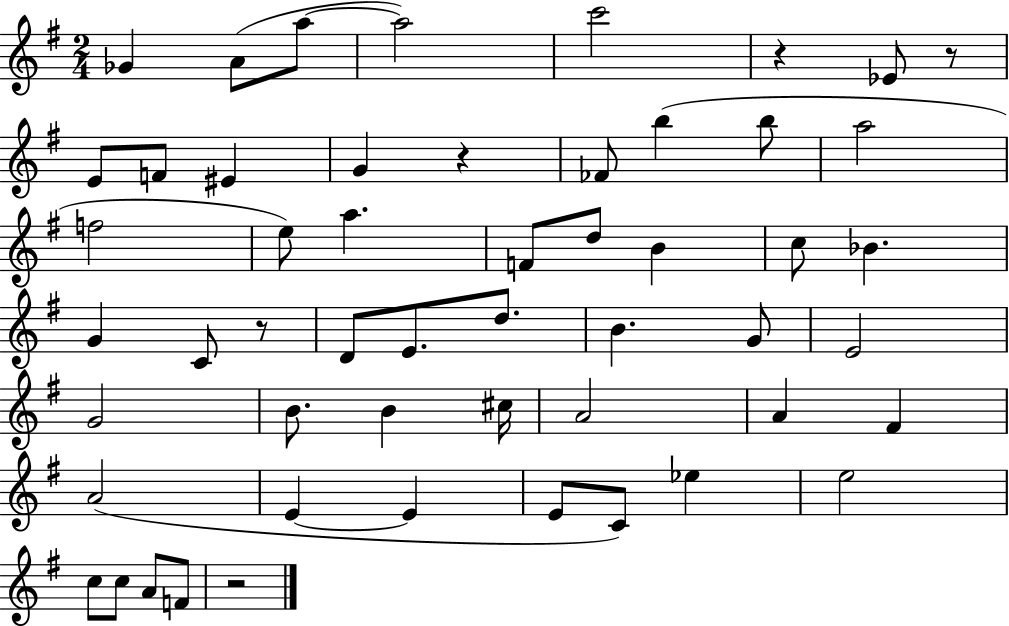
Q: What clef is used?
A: treble